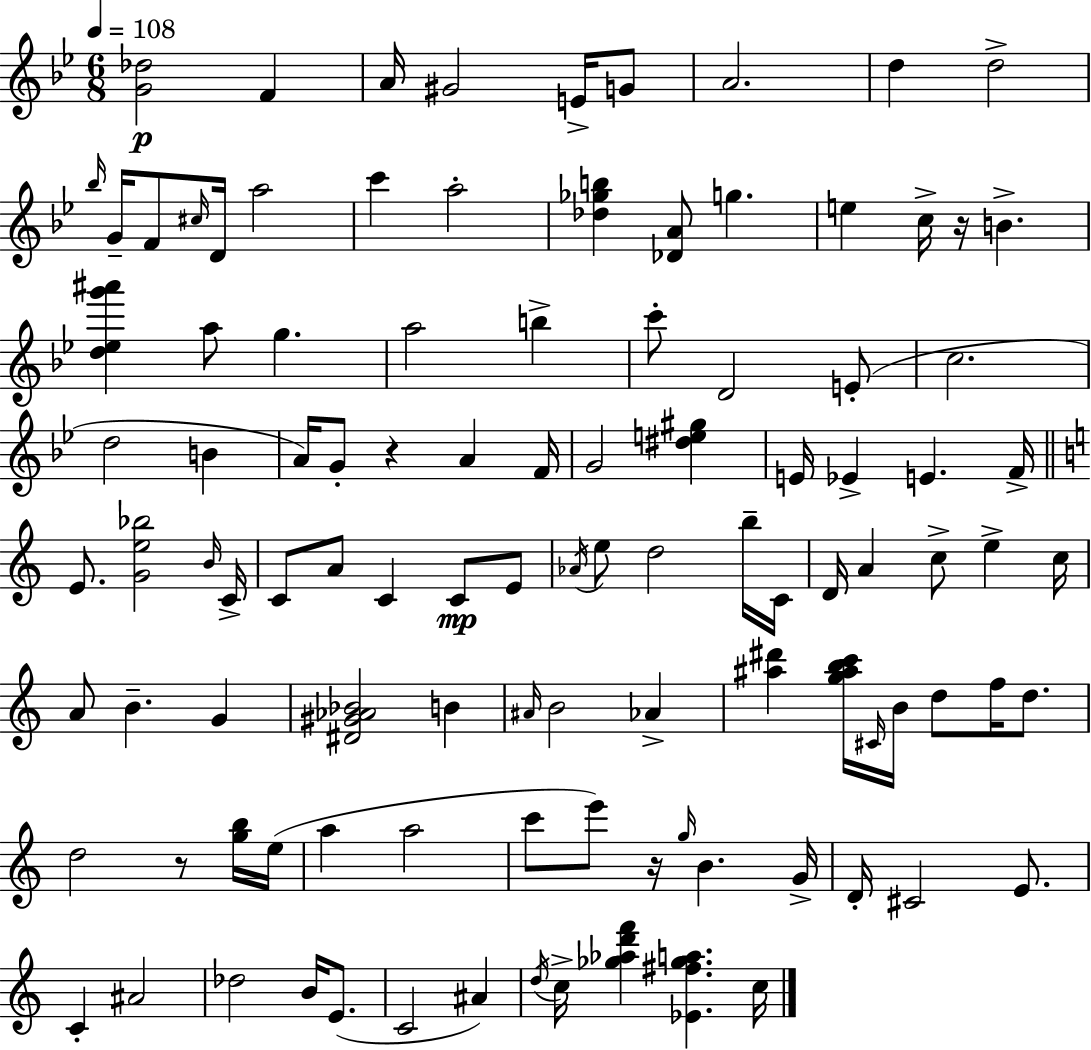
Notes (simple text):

[G4,Db5]/h F4/q A4/s G#4/h E4/s G4/e A4/h. D5/q D5/h {Bb5/s} G4/s F4/e {C#5/s} D4/s A5/h C6/q A5/h [Db5,Gb5,B5]/q [Db4,A4]/e G5/q. E5/q C5/s R/s B4/q. [D5,Eb5,G6,A#6]/q A5/e G5/q. A5/h B5/q C6/e D4/h E4/e C5/h. D5/h B4/q A4/s G4/e R/q A4/q F4/s G4/h [D#5,E5,G#5]/q E4/s Eb4/q E4/q. F4/s E4/e. [G4,E5,Bb5]/h {B4/s} C4/s C4/e A4/e C4/q C4/e E4/e {Ab4/s} E5/e D5/h B5/s C4/s D4/s A4/q C5/e E5/q C5/s A4/e B4/q. G4/q [D#4,G#4,Ab4,Bb4]/h B4/q {A#4/s} B4/h Ab4/q [A#5,D#6]/q [G5,A#5,B5,C6]/s {C#4/s} B4/s D5/e F5/s D5/e. D5/h R/e [G5,B5]/s E5/s A5/q A5/h C6/e E6/e R/s {G5/s} B4/q. G4/s D4/s C#4/h E4/e. C4/q A#4/h Db5/h B4/s E4/e. C4/h A#4/q {D5/s} C5/s [Gb5,Ab5,D6,F6]/q [Eb4,F#5,Gb5,A5]/q. C5/s